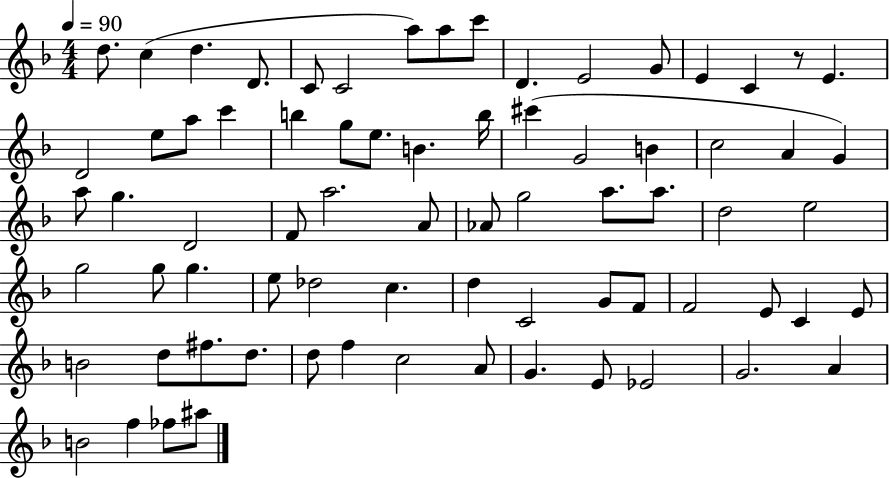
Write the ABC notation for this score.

X:1
T:
M:4/4
L:1/8
Q:1/4=90
K:F
d3/2 (c2 d3 D3/2 | C C4 a) a c' | D3 E4 G | E2 C2 z E3 |
D4 e a c'2 | =b2 g e3/2 =B3 =b/2 | (^c'2 G4 =B2 | c4 A2 G2) |
a g3 D4 | F a6 A | _A g4 =a3/2 =a3/2 | d4 e4 |
g4 g g3 | e _d4 c3 | d2 C4 G F | F4 E C2 E |
=B4 d ^f3/2 d3/2 | d f2 c4 A | G3 E _E4 | G6 A2 |
=B4 f2 _f ^a |]